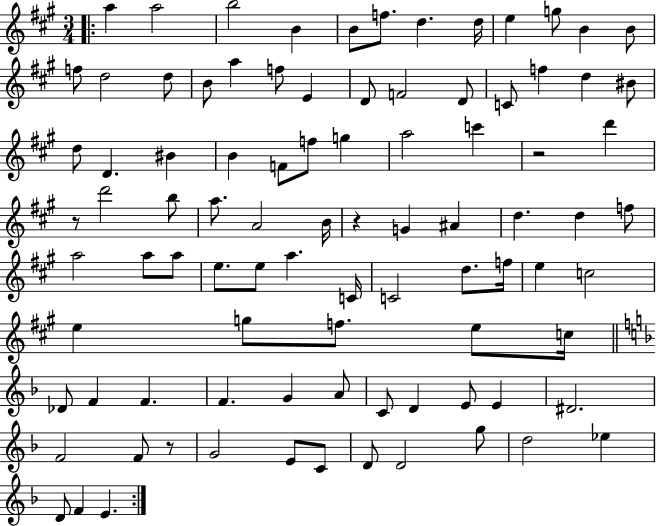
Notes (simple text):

A5/q A5/h B5/h B4/q B4/e F5/e. D5/q. D5/s E5/q G5/e B4/q B4/e F5/e D5/h D5/e B4/e A5/q F5/e E4/q D4/e F4/h D4/e C4/e F5/q D5/q B#4/e D5/e D4/q. B#4/q B4/q F4/e F5/e G5/q A5/h C6/q R/h D6/q R/e D6/h B5/e A5/e. A4/h B4/s R/q G4/q A#4/q D5/q. D5/q F5/e A5/h A5/e A5/e E5/e. E5/e A5/q. C4/s C4/h D5/e. F5/s E5/q C5/h E5/q G5/e F5/e. E5/e C5/s Db4/e F4/q F4/q. F4/q. G4/q A4/e C4/e D4/q E4/e E4/q D#4/h. F4/h F4/e R/e G4/h E4/e C4/e D4/e D4/h G5/e D5/h Eb5/q D4/e F4/q E4/q.